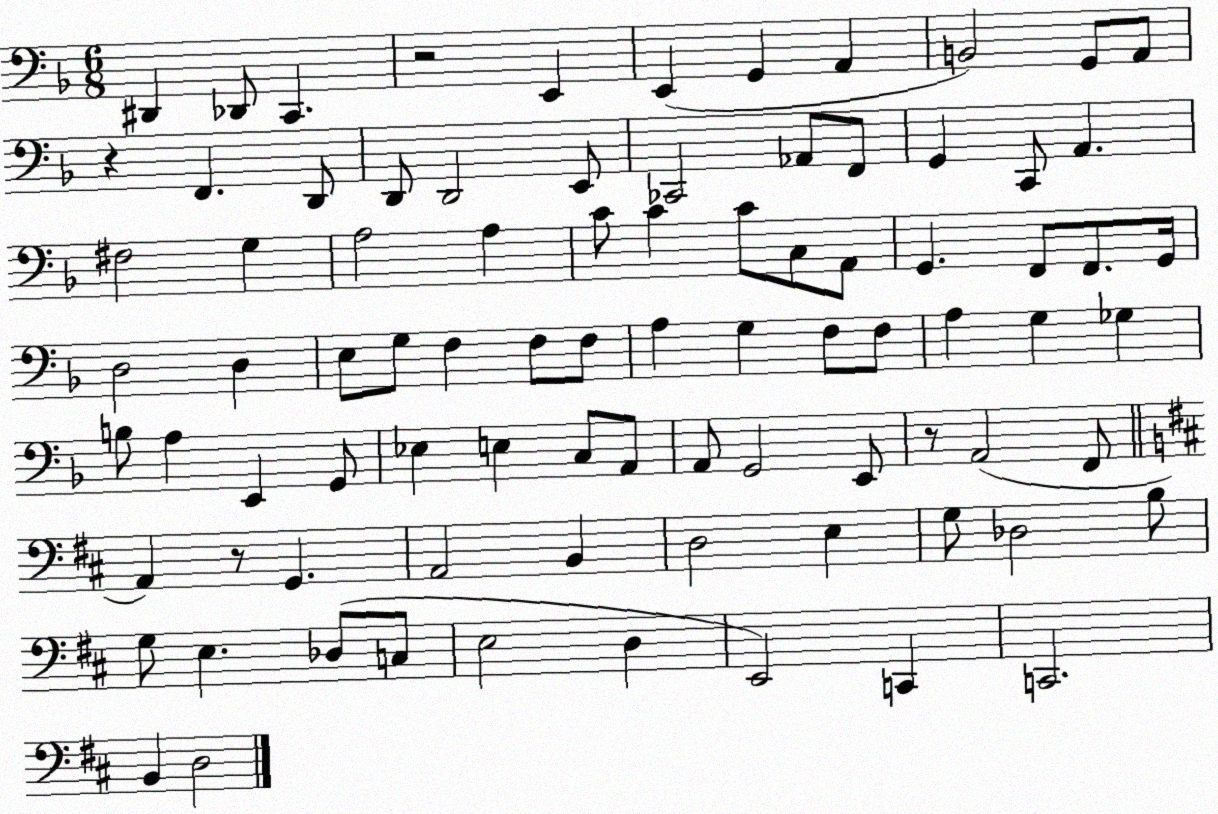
X:1
T:
M:6/8
L:1/8
K:F clef=bass
^D,,2 _D,, C,,3 | z4 E,,2 | (E,,2 G,,2 A,,2 | =B,,4) G,, A,, |
z2 F,,3 D,, | D,, D,,4 E,, | _C,,4 _A,, F,, | G,,2 C,, A,,3 |
^F,4 G,2 | A,4 A,2 | C C2 C C, A,, | G,,3 F,, F,,3/2 G,,/2 |
D,4 D,2 | E, G, F,2 F, F, | A,2 G,2 F, F, | A,2 G,2 _G,2 |
=B, A,2 E,,2 G,, | _E,2 =E,2 C, A,, | A,, G,,4 E,, | z (A,,4 F,, ||
K:D clef=bass
A,,2) z G,,3 | A,,4 B,,2 | D,4 E,2 | G, _D,4 B, |
G, E,3 (_D, =C, | E,4 D,2 | E,,4) =C,,2 | =C,,6 |
B,,2 D,4 |]